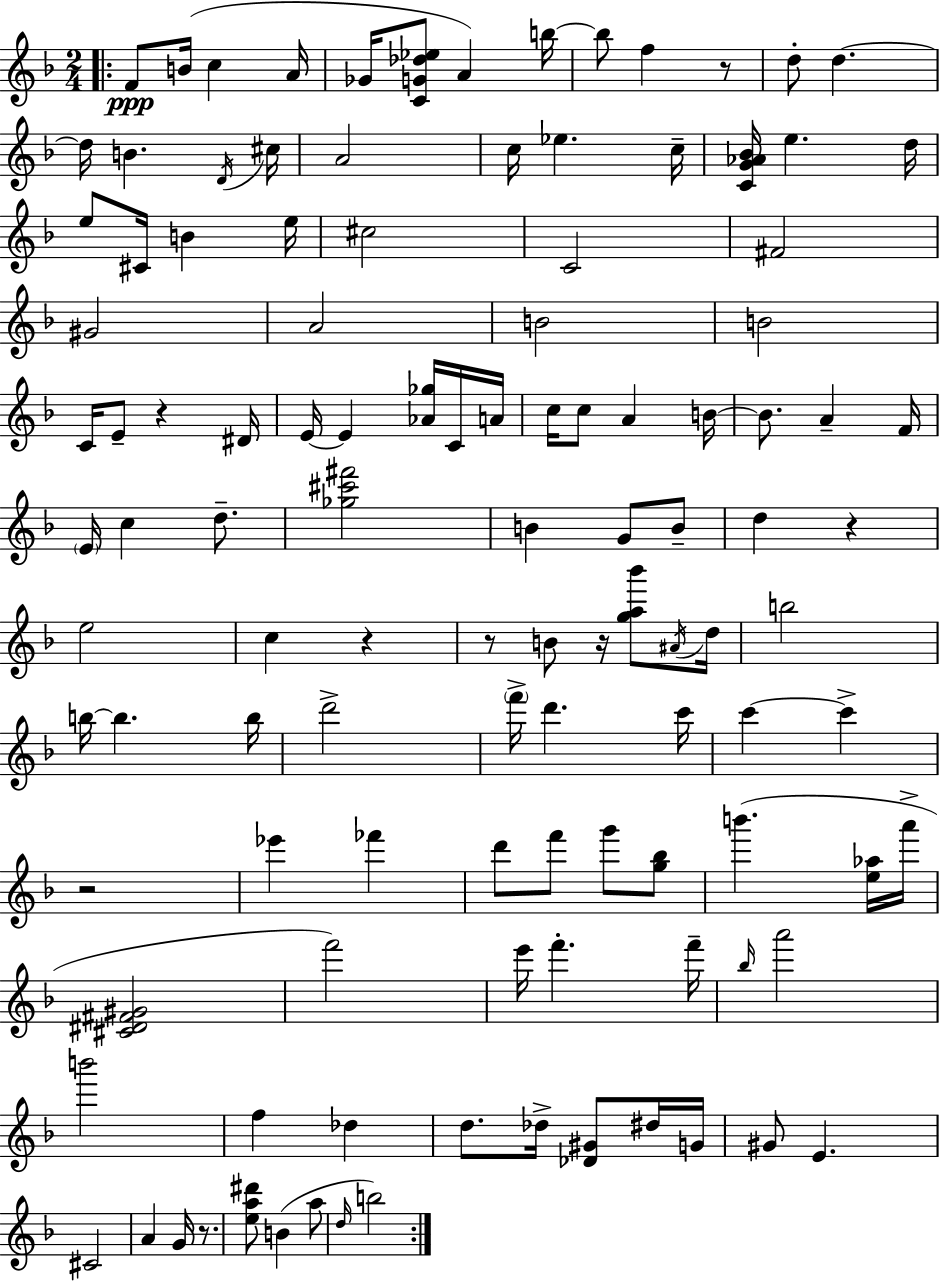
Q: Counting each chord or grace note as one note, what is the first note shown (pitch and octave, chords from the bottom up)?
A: F4